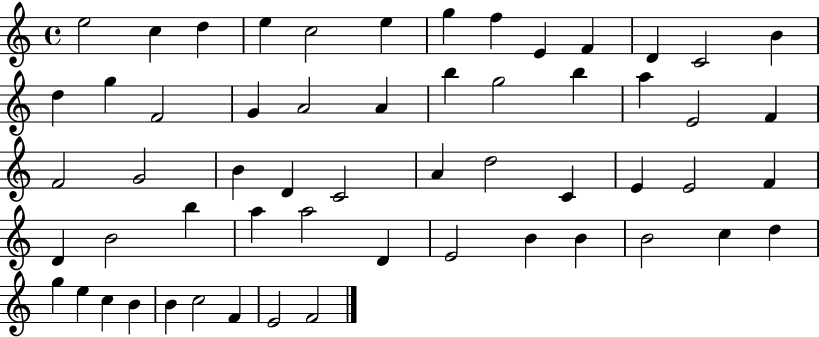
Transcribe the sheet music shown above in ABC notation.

X:1
T:
M:C
L:1/8
K:C
e4 c2 d2 | e2 c4 e2 | g2 f2 E2 F2 | D2 C4 B2 |
d2 g2 F4 | G2 A4 A2 | b2 g4 b2 | a2 E4 F2 |
F4 G4 | B2 D2 C4 | A2 d4 C2 | E2 E4 F2 |
D2 B4 b2 | a2 a4 D2 | E4 B2 B2 | B4 c2 d2 |
g2 e2 c2 B2 | B2 c4 F2 | E4 F4 |]